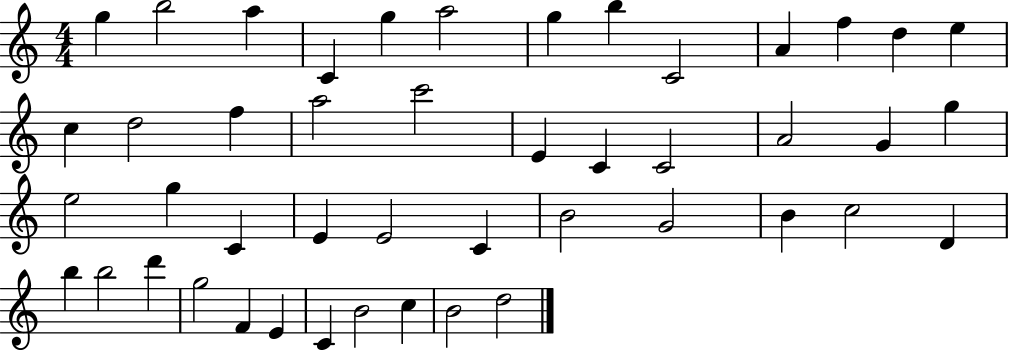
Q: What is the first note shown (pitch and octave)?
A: G5